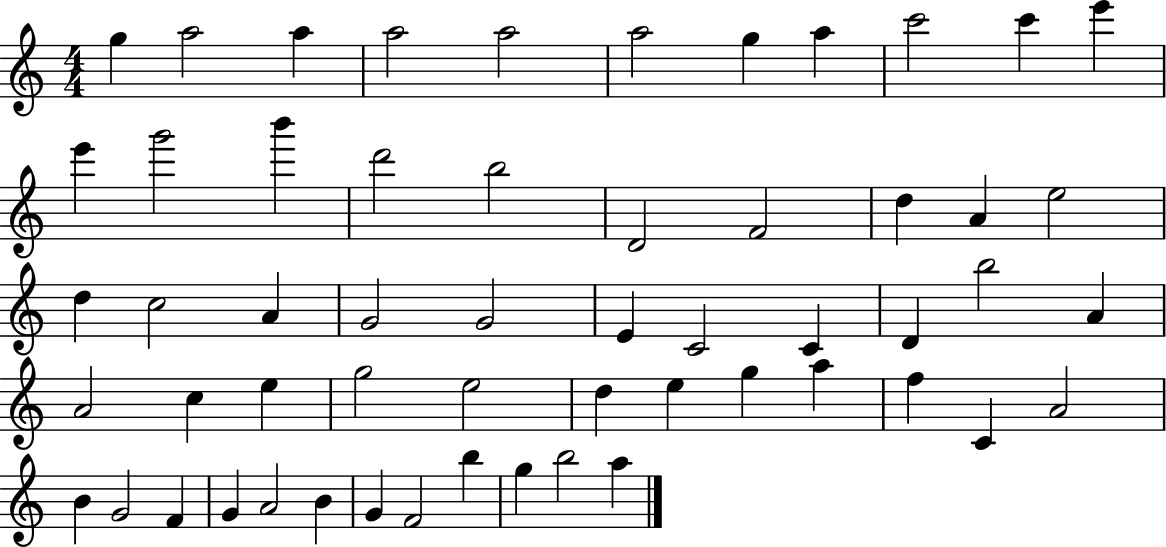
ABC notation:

X:1
T:
M:4/4
L:1/8
K:C
g2 a4 a2 | a4 a4 | a4 g2 a2 | c'4 c'2 e'2 |
e'2 g'4 b'2 | d'4 b4 | D4 F4 | d2 A2 e4 |
d2 c4 A2 | G4 G4 | E2 C4 C2 | D2 b4 A2 |
A4 c2 e2 | g4 e4 | d2 e2 g2 a2 | f2 C2 A4 |
B2 G4 F2 | G2 A4 B2 | G2 F4 b2 | g2 b4 a2 |]